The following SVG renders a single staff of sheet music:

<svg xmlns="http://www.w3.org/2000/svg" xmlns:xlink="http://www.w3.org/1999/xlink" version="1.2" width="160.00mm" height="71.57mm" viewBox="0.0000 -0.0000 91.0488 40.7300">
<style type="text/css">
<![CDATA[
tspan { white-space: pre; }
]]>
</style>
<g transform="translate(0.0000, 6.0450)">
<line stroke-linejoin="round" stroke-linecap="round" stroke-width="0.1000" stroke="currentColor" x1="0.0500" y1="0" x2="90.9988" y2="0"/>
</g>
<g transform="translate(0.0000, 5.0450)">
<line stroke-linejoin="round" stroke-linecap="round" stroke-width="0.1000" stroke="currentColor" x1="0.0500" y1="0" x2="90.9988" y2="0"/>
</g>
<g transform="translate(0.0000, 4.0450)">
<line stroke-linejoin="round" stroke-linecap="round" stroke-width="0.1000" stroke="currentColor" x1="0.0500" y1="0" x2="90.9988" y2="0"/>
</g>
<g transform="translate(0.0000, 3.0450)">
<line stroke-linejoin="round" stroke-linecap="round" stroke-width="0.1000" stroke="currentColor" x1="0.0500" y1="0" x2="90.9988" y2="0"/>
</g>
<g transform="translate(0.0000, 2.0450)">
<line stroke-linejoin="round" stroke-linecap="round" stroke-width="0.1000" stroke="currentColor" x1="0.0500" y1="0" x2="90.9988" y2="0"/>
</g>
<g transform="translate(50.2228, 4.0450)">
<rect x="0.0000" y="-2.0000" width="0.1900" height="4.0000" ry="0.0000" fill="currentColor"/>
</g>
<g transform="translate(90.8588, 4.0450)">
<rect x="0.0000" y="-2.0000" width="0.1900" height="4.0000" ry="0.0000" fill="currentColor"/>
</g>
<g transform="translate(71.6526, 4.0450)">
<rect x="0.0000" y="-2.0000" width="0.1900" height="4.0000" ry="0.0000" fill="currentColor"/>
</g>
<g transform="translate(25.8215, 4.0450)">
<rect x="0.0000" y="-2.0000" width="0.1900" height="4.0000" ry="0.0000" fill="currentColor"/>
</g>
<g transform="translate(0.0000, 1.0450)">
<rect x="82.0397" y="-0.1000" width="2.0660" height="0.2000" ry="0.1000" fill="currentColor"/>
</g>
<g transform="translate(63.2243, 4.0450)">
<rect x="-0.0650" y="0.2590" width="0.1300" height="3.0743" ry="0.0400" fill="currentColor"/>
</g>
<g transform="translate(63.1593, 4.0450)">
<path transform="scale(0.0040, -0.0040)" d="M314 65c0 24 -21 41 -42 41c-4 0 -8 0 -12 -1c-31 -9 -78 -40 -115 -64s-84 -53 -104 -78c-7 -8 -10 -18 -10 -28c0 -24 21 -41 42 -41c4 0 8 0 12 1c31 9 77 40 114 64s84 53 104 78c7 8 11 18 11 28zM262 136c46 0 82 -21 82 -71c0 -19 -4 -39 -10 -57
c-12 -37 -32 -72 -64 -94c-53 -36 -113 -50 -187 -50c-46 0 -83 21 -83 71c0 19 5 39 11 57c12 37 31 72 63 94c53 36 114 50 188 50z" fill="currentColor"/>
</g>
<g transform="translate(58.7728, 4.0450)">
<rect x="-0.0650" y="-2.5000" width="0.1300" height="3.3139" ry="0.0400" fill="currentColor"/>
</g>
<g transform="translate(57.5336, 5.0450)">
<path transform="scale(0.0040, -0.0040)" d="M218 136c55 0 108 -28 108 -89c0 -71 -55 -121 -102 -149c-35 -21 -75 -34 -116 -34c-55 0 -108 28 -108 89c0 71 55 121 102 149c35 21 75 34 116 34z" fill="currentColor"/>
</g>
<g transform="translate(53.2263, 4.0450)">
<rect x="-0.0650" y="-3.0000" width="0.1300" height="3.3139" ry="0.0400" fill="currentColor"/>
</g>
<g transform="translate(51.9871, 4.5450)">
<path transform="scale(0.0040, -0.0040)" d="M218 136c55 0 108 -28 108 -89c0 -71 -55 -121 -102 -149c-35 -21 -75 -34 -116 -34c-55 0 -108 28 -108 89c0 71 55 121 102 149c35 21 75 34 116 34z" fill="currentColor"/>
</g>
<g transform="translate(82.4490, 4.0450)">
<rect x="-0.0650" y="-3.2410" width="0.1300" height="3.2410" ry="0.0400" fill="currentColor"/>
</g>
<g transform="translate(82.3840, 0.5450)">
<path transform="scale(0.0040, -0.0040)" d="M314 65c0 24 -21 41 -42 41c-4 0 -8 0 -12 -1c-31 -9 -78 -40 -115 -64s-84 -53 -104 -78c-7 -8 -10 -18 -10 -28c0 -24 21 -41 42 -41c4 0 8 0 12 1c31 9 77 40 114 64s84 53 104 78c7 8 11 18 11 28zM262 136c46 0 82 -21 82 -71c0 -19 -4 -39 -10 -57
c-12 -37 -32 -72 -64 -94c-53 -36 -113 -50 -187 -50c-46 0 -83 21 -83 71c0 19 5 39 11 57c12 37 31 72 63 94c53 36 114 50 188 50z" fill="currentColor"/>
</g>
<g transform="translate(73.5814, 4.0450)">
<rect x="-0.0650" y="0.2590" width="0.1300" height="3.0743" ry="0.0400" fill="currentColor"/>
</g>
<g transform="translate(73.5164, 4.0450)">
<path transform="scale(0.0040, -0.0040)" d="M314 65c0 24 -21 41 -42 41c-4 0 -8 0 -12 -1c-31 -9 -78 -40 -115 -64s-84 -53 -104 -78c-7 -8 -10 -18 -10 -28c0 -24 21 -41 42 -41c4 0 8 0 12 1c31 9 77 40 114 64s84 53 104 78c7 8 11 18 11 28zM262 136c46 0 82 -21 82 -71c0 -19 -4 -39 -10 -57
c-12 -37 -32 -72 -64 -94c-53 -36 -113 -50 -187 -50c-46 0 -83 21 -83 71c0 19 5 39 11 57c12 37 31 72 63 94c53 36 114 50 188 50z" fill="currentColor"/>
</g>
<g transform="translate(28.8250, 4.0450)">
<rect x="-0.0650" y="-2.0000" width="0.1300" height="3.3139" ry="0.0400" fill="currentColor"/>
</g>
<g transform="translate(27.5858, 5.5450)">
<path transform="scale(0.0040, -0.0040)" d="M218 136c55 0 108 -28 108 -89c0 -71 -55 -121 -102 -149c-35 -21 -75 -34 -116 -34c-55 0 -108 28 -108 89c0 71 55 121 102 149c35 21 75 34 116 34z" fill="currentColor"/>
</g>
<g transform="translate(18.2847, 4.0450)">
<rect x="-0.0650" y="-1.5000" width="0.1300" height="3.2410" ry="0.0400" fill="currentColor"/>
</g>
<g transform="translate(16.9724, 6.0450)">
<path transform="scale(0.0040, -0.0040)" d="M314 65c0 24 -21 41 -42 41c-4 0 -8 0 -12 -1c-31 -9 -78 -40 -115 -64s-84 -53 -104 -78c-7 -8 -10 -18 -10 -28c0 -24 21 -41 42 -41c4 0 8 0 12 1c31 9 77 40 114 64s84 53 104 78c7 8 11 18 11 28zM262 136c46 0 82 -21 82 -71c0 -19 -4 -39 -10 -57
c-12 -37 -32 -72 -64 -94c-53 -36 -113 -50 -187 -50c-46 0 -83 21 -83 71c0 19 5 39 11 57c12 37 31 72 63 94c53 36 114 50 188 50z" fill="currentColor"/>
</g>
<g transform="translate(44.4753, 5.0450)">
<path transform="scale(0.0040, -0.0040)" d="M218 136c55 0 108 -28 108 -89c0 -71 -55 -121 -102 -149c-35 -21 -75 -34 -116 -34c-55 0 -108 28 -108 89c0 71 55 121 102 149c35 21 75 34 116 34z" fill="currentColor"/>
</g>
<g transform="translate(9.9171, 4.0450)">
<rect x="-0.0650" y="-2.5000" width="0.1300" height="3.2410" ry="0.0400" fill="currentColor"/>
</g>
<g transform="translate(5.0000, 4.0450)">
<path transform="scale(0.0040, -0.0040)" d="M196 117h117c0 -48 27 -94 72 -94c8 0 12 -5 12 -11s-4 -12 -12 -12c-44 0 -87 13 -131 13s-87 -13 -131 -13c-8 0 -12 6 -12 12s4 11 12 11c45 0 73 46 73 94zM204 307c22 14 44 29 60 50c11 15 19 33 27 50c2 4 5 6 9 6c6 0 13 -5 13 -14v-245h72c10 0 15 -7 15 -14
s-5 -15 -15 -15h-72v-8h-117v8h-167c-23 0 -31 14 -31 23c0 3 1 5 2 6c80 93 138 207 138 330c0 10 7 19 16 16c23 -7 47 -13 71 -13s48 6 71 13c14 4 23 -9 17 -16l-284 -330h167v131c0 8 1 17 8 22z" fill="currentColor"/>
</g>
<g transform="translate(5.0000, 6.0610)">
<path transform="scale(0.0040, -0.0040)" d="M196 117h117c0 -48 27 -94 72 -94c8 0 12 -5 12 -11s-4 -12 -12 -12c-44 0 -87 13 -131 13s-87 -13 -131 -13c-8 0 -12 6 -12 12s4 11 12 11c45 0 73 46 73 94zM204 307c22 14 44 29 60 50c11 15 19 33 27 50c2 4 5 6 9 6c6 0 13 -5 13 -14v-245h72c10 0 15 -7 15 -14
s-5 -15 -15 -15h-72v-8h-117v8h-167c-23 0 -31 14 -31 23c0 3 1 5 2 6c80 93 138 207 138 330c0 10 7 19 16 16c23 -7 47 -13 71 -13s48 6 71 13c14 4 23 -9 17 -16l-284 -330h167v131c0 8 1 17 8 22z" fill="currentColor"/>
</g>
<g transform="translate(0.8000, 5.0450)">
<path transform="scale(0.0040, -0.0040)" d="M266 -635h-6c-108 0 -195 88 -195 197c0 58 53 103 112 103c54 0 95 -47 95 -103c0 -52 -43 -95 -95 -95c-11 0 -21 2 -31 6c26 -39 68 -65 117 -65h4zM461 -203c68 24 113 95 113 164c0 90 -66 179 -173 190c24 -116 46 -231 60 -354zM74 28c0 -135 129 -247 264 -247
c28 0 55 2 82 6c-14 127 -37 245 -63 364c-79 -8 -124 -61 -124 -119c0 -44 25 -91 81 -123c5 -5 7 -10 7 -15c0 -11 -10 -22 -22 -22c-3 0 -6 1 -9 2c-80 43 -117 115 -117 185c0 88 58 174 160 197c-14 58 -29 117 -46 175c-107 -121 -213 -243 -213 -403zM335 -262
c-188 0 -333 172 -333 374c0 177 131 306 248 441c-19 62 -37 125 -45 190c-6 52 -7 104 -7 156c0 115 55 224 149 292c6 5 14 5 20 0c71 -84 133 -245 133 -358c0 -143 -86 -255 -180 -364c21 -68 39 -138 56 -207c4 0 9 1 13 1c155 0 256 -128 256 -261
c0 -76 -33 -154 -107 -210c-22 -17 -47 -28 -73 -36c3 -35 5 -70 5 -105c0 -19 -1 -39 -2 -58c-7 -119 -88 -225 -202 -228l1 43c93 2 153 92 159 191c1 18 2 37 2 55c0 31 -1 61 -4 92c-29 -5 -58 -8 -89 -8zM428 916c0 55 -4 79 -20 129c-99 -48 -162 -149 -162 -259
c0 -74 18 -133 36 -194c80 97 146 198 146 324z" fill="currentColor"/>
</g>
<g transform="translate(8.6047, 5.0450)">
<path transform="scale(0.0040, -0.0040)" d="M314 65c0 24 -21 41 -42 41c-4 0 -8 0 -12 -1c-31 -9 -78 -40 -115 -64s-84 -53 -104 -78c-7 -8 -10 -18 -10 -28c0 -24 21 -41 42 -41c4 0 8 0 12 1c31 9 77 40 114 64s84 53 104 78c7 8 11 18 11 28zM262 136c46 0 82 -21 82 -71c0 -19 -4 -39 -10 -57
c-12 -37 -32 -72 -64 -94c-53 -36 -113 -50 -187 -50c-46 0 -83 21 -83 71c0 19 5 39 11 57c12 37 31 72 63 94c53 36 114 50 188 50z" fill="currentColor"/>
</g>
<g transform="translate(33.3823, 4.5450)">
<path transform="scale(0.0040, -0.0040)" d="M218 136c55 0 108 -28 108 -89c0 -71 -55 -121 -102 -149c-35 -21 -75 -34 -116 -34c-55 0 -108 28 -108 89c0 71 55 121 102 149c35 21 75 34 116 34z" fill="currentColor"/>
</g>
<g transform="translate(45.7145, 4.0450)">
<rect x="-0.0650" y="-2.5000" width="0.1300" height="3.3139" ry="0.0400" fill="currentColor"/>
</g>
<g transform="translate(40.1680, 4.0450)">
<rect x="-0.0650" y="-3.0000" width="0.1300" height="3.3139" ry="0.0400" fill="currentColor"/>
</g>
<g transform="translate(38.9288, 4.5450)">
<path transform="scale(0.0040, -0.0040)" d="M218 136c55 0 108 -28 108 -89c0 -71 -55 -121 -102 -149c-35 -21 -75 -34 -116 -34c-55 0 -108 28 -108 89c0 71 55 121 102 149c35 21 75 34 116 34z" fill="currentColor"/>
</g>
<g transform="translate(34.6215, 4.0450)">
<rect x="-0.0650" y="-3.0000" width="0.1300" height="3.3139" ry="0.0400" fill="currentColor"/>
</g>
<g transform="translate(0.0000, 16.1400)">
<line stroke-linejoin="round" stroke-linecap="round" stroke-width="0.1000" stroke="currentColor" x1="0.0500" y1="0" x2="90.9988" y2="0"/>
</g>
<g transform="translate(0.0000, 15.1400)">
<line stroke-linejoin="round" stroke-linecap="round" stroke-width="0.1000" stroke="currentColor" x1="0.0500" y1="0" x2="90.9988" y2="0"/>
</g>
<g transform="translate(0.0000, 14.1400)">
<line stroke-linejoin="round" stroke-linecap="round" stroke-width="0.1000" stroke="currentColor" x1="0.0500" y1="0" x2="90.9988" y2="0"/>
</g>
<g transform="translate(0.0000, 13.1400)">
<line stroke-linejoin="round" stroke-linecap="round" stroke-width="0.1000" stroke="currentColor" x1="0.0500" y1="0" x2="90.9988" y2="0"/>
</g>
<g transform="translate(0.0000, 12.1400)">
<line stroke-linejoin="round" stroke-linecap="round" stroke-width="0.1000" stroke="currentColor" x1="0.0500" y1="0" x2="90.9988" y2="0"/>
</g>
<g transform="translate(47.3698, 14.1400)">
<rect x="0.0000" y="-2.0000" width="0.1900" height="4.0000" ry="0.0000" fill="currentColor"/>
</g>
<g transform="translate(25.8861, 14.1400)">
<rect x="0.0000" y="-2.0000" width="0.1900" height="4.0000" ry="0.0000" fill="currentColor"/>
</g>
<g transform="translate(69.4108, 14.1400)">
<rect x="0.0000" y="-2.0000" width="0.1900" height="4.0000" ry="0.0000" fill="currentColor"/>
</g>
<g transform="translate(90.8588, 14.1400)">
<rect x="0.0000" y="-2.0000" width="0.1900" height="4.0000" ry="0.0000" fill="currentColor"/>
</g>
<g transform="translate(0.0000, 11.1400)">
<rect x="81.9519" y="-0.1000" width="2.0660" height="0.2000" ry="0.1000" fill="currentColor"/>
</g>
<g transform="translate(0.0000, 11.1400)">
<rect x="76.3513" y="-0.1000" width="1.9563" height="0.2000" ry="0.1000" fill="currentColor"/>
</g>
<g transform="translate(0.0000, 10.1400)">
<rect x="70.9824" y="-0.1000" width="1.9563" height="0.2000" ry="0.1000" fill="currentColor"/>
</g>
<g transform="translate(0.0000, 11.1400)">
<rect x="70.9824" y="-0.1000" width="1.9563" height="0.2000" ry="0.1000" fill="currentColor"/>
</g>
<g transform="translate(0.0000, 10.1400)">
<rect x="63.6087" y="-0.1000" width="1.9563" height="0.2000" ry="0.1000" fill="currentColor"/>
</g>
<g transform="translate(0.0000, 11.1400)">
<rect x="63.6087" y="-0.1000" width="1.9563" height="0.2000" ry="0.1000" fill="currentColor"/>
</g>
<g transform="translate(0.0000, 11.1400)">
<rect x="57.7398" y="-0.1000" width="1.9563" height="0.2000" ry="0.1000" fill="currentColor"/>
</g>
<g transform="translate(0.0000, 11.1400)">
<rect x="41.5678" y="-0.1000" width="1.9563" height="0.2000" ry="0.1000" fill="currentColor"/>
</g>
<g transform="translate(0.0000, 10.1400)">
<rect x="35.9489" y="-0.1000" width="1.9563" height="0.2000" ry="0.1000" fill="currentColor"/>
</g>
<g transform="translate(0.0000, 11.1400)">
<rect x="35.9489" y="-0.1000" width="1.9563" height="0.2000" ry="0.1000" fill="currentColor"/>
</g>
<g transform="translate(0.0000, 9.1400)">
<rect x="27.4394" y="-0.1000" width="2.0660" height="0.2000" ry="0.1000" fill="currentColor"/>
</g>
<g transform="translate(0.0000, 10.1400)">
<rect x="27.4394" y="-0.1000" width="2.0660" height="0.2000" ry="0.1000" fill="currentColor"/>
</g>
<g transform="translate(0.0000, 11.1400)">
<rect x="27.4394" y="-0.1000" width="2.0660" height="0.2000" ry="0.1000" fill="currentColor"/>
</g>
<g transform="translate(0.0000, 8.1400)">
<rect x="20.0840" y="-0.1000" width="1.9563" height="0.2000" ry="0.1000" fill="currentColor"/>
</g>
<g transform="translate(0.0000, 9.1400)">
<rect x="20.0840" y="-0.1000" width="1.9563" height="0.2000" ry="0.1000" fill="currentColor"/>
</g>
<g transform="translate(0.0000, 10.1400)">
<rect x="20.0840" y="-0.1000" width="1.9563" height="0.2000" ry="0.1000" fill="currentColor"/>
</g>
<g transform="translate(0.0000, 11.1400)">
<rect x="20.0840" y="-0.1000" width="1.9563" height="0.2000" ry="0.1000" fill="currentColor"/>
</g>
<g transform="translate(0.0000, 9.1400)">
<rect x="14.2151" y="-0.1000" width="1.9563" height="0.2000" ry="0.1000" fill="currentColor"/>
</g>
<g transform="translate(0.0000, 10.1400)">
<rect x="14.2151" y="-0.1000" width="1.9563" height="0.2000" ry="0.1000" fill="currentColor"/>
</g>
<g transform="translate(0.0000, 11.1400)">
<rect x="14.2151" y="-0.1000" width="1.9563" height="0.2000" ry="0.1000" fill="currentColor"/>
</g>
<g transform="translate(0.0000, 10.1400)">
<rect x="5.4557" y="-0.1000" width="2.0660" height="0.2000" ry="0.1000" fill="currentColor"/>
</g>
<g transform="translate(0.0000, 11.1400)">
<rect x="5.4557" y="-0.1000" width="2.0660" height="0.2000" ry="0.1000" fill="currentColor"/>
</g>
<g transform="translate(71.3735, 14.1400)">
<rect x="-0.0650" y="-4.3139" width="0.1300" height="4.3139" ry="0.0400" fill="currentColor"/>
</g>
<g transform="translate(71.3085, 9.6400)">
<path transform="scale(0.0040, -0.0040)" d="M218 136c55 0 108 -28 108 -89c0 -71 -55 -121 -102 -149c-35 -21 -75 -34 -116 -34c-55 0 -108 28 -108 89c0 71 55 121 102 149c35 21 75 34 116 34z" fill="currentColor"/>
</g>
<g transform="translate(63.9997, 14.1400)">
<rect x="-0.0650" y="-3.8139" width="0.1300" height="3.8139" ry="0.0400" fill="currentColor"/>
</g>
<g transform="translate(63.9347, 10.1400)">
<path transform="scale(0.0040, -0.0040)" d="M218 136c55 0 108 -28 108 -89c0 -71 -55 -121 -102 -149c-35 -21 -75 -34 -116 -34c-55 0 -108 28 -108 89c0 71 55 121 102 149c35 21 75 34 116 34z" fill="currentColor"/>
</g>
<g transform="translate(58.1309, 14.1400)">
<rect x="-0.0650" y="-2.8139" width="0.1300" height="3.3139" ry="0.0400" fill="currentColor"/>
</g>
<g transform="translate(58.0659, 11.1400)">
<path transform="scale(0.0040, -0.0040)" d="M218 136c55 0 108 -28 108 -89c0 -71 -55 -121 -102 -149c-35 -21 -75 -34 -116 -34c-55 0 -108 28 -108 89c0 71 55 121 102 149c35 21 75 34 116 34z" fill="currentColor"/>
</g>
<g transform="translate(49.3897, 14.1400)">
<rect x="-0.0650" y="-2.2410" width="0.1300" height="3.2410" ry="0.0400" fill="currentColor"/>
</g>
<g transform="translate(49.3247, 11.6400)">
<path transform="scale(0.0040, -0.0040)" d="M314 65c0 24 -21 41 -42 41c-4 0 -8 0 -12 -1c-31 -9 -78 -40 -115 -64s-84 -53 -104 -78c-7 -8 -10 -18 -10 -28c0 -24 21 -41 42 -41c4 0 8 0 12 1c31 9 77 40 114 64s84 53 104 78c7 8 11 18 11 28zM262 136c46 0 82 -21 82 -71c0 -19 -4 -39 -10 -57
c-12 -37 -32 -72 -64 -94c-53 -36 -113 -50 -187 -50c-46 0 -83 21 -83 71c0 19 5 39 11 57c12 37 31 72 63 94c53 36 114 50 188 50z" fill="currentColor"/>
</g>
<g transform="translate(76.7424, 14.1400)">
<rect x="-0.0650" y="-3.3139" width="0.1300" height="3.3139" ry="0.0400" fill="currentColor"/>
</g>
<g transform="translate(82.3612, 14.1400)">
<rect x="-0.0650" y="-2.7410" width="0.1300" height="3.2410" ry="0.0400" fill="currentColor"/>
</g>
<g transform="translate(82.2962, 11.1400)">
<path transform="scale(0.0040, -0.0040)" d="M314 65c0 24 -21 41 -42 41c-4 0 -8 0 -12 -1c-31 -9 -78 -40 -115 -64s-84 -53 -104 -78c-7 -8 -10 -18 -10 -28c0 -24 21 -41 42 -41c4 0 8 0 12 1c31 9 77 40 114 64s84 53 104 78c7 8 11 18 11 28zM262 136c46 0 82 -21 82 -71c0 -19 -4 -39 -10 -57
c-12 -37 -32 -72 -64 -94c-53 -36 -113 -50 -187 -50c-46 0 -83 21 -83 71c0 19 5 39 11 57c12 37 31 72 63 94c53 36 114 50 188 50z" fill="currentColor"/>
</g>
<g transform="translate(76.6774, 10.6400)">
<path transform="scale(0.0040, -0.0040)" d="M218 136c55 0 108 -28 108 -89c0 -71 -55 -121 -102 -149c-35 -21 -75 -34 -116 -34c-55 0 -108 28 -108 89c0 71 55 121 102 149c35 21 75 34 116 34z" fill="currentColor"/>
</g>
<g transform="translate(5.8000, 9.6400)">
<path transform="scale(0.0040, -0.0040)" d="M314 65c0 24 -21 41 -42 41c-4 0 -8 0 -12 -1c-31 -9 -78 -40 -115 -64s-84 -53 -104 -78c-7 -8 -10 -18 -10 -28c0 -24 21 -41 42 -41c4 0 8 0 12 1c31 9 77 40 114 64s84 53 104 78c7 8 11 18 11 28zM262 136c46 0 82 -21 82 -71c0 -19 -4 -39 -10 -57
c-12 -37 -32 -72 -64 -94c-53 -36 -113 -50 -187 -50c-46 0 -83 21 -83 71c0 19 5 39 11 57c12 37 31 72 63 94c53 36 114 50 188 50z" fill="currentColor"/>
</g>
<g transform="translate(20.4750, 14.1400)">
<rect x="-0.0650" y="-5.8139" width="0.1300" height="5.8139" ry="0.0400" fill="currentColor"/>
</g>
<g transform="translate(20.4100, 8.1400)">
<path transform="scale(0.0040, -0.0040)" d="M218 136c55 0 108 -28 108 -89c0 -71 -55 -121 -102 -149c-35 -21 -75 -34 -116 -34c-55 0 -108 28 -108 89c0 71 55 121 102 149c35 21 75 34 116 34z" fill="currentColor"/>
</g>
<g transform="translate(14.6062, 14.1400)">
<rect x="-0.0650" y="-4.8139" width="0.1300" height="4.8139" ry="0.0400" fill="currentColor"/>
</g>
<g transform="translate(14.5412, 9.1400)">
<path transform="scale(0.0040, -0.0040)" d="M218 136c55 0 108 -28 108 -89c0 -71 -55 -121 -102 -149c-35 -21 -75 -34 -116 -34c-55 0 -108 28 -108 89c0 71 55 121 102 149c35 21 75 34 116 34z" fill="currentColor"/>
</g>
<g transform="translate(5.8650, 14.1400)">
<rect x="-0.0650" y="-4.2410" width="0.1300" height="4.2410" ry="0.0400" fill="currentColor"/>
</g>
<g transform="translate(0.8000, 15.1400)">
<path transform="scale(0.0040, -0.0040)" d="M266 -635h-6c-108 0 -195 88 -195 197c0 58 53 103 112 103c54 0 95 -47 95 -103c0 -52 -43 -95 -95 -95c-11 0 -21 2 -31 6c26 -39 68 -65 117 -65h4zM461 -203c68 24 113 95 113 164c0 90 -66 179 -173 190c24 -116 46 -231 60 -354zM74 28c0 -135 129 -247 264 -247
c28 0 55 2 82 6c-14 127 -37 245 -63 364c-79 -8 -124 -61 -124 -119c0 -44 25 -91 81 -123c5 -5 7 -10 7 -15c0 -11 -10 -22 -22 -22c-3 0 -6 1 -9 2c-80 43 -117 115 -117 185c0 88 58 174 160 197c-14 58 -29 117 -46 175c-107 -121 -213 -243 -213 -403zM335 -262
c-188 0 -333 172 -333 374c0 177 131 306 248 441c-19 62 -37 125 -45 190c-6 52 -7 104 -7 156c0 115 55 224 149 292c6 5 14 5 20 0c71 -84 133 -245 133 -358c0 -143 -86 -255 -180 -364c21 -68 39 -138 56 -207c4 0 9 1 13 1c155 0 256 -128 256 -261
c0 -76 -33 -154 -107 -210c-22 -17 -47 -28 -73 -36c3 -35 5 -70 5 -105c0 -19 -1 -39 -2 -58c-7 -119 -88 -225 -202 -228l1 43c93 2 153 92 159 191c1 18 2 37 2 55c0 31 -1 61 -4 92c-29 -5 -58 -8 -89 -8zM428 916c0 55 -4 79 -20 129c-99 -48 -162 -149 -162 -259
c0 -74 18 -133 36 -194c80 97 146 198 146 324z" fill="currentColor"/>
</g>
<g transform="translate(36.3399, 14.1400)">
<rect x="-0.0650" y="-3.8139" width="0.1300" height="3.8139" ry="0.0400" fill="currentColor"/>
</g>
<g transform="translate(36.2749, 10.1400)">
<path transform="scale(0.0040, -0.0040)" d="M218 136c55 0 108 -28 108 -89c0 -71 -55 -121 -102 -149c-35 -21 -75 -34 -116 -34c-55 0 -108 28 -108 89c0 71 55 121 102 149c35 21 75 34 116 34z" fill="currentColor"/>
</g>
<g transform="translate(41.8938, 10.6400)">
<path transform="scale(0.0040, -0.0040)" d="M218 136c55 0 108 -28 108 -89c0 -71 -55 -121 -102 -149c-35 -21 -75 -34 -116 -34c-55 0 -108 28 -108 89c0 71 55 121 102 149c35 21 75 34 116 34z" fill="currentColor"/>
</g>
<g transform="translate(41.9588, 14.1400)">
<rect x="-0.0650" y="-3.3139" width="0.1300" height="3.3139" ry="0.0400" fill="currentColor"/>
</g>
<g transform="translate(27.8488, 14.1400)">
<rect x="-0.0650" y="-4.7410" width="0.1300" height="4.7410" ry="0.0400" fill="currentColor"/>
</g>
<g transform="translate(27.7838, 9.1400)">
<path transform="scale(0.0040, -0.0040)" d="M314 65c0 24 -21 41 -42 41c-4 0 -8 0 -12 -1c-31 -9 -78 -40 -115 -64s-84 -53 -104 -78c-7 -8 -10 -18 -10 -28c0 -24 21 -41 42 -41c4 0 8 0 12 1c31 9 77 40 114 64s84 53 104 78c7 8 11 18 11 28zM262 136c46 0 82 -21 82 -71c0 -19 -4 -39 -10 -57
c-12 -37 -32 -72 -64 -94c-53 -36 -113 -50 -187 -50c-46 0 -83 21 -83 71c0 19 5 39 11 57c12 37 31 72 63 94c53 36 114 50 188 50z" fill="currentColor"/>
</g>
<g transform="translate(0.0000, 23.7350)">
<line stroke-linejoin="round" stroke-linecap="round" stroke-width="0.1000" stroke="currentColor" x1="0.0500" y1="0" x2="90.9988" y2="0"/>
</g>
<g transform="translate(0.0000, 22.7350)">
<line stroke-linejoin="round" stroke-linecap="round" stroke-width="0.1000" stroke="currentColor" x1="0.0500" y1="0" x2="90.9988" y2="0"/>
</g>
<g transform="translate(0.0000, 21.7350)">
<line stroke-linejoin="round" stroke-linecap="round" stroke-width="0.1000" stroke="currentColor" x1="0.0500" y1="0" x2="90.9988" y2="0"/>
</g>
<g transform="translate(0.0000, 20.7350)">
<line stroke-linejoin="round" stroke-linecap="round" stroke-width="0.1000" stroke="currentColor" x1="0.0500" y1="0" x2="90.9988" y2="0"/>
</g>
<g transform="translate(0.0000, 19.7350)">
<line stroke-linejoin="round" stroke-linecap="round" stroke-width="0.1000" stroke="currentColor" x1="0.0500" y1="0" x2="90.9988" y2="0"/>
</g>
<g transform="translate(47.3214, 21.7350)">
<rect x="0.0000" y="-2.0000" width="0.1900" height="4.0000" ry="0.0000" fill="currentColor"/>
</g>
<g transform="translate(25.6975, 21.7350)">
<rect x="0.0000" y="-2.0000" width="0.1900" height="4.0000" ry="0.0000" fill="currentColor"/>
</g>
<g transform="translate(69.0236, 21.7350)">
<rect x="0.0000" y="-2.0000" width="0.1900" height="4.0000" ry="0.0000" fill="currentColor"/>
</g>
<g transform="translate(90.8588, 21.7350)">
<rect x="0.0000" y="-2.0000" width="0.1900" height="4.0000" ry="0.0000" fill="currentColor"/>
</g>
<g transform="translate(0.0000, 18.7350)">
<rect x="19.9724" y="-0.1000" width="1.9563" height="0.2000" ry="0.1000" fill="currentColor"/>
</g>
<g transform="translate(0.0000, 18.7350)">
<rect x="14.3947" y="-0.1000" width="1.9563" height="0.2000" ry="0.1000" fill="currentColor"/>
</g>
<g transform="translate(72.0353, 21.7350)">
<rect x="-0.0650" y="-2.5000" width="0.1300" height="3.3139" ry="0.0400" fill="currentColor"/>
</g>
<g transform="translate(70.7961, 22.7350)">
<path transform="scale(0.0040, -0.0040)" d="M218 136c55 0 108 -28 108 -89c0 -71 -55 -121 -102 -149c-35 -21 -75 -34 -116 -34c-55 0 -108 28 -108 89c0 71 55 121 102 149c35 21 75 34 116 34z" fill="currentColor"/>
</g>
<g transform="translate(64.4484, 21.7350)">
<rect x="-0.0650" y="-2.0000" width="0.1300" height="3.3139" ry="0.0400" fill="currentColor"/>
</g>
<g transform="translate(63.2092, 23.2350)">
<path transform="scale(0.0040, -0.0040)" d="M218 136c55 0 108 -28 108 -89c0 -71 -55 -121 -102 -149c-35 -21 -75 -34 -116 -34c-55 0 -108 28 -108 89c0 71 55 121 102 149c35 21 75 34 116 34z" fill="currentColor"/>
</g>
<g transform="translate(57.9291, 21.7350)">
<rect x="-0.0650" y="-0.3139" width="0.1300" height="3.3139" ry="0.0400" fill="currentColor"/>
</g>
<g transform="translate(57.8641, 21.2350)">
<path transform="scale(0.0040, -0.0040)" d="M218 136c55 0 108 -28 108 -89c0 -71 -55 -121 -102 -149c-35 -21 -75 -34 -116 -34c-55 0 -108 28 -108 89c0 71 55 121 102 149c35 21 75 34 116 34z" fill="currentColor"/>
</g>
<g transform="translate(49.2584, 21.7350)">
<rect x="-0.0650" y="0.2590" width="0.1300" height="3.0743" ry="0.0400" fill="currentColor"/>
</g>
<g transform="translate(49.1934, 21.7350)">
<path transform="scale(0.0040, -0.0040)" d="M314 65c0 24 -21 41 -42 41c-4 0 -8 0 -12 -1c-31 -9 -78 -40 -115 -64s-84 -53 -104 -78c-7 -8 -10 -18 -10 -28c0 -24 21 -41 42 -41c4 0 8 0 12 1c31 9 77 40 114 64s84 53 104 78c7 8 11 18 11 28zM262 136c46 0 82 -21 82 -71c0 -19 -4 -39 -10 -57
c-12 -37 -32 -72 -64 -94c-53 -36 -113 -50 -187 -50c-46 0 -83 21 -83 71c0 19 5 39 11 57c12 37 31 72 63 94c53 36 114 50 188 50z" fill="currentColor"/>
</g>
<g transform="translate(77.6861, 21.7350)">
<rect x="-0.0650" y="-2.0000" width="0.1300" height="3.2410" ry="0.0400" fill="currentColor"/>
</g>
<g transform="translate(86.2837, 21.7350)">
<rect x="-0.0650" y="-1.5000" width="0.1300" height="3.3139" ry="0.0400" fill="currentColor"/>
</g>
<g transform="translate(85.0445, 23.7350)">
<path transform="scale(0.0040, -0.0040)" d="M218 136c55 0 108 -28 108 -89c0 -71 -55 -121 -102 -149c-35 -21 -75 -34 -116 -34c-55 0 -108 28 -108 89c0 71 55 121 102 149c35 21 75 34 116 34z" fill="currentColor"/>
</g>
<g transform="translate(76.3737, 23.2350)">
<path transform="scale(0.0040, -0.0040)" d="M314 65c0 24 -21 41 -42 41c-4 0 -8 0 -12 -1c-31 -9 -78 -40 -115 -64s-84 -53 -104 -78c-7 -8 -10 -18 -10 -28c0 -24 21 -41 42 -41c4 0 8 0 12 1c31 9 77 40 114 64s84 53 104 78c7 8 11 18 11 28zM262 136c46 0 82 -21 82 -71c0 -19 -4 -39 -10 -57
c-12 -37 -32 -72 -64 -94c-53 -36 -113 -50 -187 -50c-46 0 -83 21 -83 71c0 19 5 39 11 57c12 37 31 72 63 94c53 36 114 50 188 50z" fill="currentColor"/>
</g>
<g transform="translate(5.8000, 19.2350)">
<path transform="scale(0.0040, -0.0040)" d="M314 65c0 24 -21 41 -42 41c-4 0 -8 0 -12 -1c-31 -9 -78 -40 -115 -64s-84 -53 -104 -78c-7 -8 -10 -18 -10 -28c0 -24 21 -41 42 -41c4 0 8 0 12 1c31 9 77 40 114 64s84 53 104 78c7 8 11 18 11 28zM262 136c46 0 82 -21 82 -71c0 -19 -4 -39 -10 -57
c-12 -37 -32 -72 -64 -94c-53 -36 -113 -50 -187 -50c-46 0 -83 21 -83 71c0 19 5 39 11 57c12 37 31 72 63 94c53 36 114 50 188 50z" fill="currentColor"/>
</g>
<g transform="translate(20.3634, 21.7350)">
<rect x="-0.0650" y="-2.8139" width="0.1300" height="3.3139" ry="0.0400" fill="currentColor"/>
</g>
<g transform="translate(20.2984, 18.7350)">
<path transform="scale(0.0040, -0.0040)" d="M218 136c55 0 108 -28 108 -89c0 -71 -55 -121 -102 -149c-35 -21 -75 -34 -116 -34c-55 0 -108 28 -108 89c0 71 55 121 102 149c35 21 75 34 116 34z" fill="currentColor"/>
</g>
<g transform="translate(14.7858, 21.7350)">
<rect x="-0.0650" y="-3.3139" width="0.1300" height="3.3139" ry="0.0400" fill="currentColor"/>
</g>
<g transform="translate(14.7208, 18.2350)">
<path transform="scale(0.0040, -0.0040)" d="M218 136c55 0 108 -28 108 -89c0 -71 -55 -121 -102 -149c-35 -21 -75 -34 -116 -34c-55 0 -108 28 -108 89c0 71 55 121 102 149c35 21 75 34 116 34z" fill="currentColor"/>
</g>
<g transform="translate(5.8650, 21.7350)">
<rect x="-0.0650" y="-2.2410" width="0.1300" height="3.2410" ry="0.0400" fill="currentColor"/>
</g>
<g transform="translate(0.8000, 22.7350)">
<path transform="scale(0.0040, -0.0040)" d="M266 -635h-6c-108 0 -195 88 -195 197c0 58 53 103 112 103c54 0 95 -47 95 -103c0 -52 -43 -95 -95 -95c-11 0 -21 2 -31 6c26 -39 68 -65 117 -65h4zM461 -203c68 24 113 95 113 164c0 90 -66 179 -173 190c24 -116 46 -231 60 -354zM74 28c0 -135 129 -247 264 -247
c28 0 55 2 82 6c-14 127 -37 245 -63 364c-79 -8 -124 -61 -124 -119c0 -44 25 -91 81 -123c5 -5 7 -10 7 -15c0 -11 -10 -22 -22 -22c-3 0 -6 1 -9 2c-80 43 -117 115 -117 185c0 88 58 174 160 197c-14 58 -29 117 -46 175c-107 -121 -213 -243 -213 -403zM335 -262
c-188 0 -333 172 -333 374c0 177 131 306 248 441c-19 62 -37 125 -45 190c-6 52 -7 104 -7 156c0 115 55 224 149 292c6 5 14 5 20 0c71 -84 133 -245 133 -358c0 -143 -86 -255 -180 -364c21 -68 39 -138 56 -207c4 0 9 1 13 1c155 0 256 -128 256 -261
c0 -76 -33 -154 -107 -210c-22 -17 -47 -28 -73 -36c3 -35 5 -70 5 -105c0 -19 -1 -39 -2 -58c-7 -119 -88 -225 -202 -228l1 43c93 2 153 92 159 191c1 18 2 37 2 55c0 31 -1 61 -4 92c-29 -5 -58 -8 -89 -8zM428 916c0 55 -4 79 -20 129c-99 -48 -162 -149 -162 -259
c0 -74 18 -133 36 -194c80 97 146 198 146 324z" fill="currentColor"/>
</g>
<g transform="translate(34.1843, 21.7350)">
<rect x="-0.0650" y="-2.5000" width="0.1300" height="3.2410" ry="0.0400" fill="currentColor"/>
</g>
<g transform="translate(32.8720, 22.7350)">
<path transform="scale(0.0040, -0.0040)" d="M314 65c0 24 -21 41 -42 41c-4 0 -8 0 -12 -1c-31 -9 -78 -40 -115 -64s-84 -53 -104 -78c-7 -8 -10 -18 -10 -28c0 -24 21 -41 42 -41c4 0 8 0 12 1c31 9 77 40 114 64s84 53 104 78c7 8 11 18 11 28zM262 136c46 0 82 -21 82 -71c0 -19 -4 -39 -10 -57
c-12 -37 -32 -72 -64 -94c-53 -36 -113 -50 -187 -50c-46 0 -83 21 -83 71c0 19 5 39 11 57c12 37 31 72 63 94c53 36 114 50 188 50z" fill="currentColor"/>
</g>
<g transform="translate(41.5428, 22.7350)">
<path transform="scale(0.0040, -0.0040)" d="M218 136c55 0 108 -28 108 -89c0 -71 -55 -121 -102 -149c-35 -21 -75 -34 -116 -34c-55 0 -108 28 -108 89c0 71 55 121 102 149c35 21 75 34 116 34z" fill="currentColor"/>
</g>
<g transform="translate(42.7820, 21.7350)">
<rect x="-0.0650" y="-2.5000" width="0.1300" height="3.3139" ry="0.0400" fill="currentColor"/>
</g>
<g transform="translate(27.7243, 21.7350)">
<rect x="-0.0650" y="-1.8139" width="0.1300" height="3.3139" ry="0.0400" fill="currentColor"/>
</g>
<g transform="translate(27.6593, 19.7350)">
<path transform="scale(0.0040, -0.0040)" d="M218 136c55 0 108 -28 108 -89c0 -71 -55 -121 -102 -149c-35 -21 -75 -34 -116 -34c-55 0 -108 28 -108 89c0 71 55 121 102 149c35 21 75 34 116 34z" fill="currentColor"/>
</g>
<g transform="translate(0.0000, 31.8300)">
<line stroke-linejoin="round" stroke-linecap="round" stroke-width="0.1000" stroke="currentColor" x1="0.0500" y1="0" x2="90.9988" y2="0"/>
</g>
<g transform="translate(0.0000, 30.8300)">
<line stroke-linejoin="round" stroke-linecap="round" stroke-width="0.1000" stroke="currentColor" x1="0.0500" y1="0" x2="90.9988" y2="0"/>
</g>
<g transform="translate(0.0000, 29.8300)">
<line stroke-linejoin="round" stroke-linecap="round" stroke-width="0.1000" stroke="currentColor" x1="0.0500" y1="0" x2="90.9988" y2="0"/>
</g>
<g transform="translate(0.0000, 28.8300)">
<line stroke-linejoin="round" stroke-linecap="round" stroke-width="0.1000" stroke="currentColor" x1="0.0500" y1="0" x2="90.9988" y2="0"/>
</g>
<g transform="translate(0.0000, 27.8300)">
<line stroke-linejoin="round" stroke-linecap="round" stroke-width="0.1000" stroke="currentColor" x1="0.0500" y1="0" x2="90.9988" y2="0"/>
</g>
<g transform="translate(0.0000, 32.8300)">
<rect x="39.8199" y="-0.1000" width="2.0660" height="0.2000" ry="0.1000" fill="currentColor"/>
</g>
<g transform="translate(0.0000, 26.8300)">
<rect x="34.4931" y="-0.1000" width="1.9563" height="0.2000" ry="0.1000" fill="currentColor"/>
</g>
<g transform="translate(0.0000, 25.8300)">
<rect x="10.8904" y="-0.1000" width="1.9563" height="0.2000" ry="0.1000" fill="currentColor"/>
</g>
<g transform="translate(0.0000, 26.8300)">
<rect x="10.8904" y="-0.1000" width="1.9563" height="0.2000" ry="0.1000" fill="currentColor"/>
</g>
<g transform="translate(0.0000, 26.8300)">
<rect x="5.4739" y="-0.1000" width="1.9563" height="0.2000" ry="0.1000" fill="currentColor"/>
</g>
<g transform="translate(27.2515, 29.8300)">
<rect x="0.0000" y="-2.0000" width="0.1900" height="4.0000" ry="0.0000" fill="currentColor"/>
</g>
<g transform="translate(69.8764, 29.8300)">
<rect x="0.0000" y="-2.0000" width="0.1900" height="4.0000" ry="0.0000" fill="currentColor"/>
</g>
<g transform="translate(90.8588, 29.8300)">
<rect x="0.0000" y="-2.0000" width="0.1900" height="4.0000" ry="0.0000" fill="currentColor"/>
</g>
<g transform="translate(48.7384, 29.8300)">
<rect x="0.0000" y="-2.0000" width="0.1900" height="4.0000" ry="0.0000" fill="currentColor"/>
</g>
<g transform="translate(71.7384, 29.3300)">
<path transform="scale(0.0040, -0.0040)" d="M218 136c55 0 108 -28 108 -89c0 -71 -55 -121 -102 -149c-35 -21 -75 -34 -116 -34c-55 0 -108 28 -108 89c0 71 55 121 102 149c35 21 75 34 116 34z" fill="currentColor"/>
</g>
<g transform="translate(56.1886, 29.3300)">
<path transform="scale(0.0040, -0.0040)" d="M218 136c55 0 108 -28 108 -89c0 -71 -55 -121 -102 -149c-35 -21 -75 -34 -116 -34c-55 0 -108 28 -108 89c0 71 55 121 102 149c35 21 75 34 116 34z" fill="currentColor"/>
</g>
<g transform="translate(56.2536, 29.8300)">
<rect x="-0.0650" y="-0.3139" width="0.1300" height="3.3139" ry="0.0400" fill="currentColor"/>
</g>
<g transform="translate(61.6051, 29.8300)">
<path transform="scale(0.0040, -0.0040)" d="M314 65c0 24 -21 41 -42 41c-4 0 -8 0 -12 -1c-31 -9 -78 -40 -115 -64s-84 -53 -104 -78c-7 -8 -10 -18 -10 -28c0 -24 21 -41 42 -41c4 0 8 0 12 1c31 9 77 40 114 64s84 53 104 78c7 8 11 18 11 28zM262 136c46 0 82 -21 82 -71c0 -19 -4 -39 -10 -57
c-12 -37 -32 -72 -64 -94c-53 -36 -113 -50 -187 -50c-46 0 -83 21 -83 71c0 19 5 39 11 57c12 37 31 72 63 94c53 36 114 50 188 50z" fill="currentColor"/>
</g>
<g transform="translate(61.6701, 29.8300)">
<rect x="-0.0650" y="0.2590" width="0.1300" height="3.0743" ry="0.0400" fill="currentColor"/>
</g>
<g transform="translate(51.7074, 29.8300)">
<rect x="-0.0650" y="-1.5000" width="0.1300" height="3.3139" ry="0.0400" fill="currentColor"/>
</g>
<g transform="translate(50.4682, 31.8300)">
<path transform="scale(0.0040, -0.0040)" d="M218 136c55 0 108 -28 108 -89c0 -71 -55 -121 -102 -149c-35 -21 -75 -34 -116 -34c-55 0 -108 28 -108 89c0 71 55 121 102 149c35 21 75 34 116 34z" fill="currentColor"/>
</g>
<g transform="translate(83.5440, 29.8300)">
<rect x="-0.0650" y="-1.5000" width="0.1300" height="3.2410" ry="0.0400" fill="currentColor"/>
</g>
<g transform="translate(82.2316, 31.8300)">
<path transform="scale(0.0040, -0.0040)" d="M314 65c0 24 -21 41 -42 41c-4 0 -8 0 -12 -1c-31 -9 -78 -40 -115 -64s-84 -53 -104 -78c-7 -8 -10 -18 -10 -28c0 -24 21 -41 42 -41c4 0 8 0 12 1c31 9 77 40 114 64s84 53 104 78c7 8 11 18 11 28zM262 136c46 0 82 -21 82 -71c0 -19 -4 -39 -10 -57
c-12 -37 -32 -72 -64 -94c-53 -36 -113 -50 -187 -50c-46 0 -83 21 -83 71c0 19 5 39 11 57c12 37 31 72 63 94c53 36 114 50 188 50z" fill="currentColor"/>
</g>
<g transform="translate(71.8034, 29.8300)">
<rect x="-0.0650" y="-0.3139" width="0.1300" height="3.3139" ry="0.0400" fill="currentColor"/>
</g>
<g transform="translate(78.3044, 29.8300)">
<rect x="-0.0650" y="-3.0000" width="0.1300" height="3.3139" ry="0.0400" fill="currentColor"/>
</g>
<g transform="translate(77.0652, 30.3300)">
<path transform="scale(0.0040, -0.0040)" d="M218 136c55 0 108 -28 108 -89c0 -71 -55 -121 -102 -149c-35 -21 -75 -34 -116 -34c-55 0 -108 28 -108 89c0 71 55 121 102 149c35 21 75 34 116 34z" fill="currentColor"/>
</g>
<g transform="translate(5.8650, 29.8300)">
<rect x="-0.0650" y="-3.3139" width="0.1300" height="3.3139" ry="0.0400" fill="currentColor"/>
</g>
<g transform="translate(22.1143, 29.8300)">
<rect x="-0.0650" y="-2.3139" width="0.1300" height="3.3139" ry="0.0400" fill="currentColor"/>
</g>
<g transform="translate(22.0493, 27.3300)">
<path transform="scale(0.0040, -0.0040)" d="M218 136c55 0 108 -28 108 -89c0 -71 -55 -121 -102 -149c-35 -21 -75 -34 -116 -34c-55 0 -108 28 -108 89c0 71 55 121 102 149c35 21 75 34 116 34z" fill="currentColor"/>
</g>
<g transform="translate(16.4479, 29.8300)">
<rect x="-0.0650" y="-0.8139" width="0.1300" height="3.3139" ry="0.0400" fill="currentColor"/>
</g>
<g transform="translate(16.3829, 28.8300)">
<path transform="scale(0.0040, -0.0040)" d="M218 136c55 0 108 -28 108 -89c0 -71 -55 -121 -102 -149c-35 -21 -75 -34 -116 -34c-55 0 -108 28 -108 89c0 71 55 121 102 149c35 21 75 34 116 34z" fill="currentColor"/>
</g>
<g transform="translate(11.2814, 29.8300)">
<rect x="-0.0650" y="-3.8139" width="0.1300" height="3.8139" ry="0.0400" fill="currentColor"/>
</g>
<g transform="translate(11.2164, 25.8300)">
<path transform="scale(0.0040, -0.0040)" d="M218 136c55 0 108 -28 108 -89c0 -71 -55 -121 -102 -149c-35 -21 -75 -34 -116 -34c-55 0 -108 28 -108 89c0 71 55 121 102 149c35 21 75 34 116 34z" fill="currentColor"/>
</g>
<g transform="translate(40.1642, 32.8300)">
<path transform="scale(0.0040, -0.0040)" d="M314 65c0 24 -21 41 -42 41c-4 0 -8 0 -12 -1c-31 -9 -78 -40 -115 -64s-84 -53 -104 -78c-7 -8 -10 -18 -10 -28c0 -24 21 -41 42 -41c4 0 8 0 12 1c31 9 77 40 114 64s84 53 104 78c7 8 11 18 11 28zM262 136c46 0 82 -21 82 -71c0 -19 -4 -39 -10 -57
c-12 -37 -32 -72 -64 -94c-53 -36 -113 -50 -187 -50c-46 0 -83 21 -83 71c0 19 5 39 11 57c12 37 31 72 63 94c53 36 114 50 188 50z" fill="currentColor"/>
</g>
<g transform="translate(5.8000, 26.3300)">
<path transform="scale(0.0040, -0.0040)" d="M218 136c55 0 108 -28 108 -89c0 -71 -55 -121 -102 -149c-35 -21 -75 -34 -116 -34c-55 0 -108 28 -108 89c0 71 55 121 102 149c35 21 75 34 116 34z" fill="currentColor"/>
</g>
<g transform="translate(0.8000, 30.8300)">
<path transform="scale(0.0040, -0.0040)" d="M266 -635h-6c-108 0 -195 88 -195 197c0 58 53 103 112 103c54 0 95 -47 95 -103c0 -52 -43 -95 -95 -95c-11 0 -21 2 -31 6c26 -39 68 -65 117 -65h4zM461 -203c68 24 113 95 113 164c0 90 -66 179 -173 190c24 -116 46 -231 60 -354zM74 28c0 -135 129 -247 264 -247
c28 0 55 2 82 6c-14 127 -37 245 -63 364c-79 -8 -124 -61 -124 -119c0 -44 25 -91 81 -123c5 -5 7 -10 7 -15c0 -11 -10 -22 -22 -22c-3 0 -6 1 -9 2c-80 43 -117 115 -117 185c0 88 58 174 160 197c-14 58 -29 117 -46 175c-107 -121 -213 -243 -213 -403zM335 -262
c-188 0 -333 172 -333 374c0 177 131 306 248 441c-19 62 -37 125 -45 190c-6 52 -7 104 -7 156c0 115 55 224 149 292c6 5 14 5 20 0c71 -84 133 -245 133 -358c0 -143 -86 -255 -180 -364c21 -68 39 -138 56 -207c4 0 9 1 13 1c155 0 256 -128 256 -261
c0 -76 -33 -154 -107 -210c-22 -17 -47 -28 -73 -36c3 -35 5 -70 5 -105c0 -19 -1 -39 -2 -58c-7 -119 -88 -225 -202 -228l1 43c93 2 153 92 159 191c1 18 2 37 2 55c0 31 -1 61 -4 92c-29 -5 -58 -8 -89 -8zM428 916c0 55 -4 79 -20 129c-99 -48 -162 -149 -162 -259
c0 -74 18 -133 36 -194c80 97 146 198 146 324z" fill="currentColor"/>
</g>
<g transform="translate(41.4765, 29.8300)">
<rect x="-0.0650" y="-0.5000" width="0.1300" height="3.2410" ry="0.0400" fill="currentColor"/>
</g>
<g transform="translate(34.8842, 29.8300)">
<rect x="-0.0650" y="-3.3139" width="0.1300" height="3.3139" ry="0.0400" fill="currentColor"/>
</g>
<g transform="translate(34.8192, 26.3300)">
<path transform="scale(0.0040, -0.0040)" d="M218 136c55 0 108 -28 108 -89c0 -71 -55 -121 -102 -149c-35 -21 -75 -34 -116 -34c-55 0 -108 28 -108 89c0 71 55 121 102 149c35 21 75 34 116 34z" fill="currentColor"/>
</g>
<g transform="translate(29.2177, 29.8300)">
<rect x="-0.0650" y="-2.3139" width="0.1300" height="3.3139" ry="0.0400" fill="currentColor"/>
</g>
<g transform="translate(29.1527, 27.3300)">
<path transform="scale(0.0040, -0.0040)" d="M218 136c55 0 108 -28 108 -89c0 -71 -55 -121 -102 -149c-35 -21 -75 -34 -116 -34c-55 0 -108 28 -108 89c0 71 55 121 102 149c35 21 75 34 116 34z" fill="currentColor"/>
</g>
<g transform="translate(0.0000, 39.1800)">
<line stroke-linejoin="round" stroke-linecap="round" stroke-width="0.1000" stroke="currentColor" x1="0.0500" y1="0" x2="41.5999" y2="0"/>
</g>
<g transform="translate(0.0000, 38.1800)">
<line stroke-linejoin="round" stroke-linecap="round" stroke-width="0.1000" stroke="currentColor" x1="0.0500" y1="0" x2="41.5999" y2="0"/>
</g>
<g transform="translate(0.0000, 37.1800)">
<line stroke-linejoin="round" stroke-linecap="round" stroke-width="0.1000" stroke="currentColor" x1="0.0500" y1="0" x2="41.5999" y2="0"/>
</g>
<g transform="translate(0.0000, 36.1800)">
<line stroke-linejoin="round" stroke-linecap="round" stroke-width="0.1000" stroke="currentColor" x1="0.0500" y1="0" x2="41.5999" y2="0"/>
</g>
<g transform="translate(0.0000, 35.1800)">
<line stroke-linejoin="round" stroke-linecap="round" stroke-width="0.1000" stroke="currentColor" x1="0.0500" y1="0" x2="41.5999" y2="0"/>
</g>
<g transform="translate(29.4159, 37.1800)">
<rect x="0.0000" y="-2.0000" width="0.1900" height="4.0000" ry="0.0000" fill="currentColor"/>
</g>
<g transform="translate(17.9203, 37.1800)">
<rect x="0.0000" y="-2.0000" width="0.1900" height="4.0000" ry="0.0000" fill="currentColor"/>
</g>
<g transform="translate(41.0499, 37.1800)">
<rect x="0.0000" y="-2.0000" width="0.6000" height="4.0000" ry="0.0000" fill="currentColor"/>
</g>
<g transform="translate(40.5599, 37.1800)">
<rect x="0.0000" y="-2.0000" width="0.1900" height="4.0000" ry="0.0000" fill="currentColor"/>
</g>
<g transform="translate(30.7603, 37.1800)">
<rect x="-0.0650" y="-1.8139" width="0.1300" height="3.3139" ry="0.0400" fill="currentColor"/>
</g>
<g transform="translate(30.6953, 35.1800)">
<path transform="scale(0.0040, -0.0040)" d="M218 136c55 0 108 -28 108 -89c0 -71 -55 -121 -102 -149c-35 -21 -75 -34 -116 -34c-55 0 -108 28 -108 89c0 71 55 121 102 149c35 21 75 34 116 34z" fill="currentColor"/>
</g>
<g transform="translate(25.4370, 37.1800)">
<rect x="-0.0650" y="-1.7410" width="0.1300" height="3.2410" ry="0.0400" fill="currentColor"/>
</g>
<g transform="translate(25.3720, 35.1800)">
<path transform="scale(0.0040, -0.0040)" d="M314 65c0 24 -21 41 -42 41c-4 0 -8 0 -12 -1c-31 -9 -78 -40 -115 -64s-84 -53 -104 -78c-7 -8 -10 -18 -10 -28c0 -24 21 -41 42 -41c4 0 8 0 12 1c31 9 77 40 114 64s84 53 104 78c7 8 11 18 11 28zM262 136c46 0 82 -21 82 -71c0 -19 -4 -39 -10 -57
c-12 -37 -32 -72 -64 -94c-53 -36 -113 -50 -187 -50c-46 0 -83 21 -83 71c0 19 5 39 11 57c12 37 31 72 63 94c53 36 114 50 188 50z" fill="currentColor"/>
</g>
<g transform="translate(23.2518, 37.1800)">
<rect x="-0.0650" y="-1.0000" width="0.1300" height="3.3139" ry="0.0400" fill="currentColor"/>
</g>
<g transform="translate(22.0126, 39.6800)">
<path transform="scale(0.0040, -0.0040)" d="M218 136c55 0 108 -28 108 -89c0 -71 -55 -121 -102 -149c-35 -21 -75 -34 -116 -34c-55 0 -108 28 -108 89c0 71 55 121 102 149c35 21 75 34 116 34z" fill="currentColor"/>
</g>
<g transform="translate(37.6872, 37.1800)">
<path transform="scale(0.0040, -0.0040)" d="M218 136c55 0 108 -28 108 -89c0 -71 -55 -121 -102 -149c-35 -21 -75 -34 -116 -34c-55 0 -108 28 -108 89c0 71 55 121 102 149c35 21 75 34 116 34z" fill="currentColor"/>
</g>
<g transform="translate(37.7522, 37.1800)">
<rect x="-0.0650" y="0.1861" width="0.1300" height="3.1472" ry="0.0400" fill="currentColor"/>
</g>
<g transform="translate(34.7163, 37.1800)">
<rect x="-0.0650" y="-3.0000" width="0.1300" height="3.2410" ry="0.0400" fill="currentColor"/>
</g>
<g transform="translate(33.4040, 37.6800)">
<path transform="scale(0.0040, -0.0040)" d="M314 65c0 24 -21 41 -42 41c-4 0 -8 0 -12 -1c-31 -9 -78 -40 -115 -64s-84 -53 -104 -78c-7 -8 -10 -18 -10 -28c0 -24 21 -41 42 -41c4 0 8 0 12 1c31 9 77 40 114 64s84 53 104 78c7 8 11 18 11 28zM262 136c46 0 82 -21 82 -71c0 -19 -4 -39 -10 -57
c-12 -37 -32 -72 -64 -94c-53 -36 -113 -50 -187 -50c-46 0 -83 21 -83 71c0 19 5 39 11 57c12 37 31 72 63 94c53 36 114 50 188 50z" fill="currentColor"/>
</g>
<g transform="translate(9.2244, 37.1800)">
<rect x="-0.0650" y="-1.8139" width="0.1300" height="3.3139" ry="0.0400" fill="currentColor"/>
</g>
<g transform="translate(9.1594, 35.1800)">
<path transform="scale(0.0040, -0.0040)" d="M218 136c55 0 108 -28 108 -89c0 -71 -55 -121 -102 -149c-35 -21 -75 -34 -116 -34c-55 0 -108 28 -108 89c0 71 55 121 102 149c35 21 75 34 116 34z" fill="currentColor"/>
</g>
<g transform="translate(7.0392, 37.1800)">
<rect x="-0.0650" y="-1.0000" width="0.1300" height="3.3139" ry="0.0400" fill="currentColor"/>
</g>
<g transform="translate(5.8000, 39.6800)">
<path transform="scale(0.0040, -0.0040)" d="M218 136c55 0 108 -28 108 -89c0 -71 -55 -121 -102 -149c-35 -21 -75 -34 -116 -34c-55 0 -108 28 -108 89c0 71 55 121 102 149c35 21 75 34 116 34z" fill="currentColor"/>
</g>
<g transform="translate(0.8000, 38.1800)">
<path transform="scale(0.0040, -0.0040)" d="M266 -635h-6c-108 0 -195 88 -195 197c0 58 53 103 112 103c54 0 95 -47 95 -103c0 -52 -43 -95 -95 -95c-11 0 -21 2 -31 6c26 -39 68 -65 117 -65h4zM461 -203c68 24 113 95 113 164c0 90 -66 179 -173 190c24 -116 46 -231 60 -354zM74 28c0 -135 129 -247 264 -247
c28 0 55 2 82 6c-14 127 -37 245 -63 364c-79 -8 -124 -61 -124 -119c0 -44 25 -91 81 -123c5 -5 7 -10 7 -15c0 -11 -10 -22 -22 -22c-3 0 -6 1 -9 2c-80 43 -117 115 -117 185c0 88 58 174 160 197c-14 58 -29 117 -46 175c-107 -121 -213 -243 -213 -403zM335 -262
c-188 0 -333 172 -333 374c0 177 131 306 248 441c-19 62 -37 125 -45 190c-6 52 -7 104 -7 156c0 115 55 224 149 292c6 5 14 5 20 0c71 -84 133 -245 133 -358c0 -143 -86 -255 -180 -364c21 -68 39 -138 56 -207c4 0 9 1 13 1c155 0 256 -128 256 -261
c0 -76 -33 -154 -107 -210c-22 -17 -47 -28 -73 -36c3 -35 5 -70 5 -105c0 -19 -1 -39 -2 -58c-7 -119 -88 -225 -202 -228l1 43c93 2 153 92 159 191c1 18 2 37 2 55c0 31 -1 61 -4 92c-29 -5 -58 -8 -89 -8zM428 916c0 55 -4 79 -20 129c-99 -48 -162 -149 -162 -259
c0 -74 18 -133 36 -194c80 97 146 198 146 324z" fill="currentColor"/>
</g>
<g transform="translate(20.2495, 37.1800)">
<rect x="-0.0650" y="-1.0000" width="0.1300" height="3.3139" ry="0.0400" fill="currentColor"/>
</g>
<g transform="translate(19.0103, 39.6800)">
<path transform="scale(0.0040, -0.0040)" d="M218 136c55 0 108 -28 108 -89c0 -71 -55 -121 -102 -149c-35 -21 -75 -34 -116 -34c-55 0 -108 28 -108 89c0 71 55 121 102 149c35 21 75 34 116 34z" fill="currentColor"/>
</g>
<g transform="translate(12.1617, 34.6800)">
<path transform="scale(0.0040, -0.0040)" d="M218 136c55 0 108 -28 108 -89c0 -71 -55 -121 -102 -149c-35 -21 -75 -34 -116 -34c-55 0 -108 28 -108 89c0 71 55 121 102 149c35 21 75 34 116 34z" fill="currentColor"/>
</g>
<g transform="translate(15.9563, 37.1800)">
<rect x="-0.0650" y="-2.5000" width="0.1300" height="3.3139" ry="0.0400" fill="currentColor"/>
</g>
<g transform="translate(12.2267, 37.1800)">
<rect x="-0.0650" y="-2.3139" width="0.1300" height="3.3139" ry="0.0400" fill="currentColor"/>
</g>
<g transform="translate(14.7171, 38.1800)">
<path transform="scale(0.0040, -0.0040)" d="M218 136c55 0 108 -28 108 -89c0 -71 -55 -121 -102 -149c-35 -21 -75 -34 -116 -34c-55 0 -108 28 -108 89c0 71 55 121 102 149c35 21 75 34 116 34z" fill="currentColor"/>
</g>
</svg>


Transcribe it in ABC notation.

X:1
T:
M:4/4
L:1/8
K:C
G4 E4 | F2 A2 A2 G2 | A2 G2 B4 | B4 b4 |
d'4 e'2 g'2 | e'4 c'2 b2 | g4 a2 c'2 | d'2 b2 a4 |
g4 b2 a2 | f2 G4 G2 | B4 c2 F2 | G2 F4 E2 |
b2 c'2 d2 g2 | g2 b2 C4 | E2 c2 B4 | c2 A2 E4 |
D2 f2 g2 G2 | D2 D2 f4 | f2 A4 B2 |]